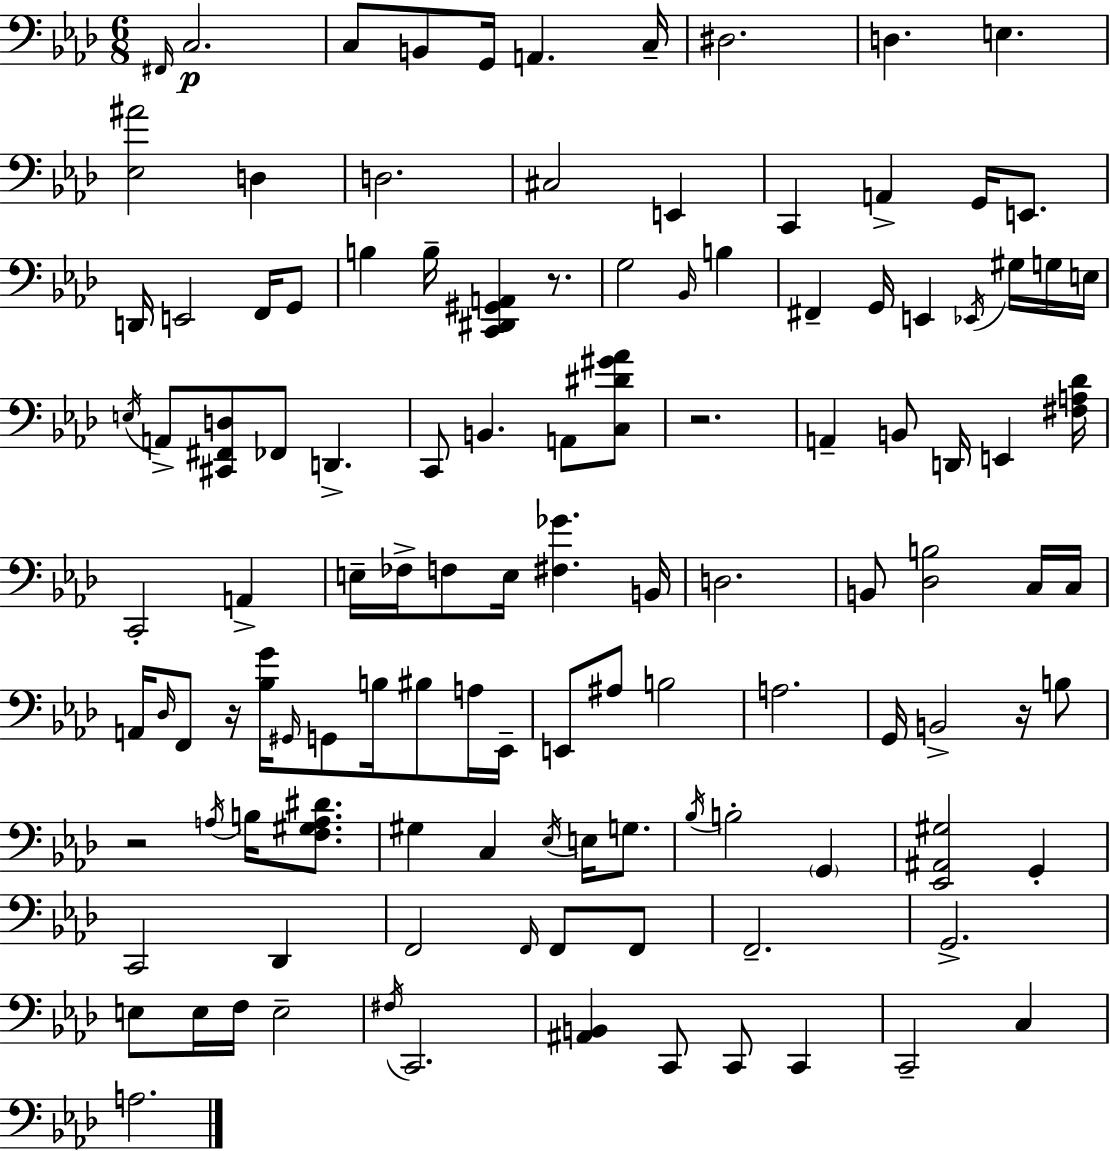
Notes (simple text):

{F#2/s} C3/h. C3/e B2/e G2/s A2/q. C3/s D#3/h. D3/q. E3/q. [Eb3,A#4]/h D3/q D3/h. C#3/h E2/q C2/q A2/q G2/s E2/e. D2/s E2/h F2/s G2/e B3/q B3/s [C2,D#2,G#2,A2]/q R/e. G3/h {Bb2/s} B3/q F#2/q G2/s E2/q {Eb2/s} G#3/s G3/s E3/s {E3/s} A2/e [C#2,F#2,D3]/e Fb2/e D2/q. C2/e B2/q. A2/e [C3,D#4,G#4,Ab4]/e R/h. A2/q B2/e D2/s E2/q [F#3,A3,Db4]/s C2/h A2/q E3/s Fb3/s F3/e E3/s [F#3,Gb4]/q. B2/s D3/h. B2/e [Db3,B3]/h C3/s C3/s A2/s {Db3/s} F2/e R/s [Bb3,G4]/s {G#2/s} G2/e B3/s B#3/e A3/s Eb2/s E2/e A#3/e B3/h A3/h. G2/s B2/h R/s B3/e R/h {A3/s} B3/s [F3,G#3,A3,D#4]/e. G#3/q C3/q {Eb3/s} E3/s G3/e. {Bb3/s} B3/h G2/q [Eb2,A#2,G#3]/h G2/q C2/h Db2/q F2/h {F2/s} F2/e F2/e F2/h. G2/h. E3/e E3/s F3/s E3/h {F#3/s} C2/h. [A#2,B2]/q C2/e C2/e C2/q C2/h C3/q A3/h.